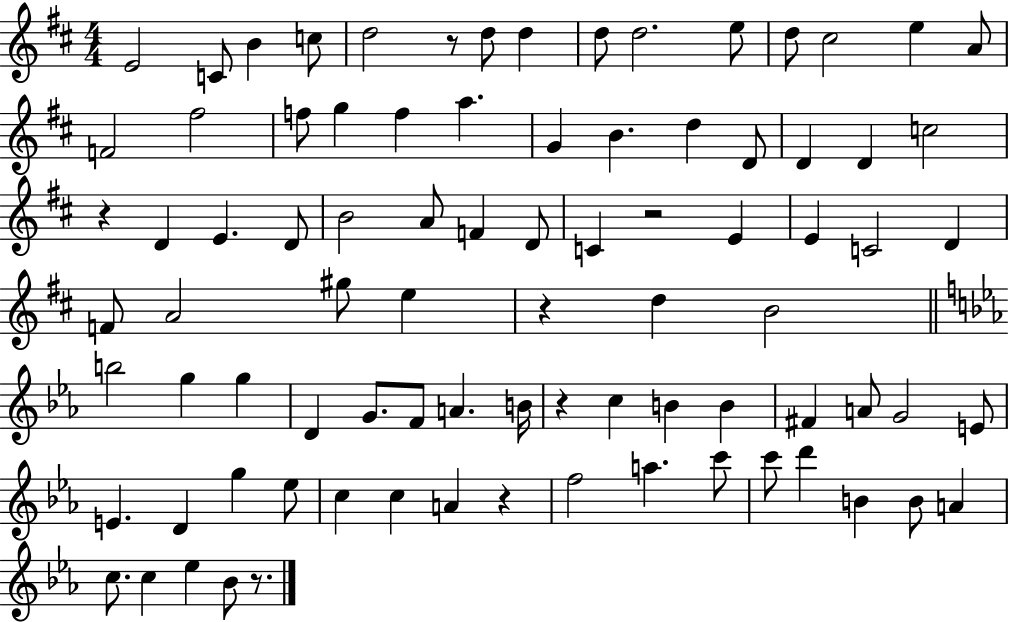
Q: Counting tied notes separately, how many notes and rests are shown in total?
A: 86